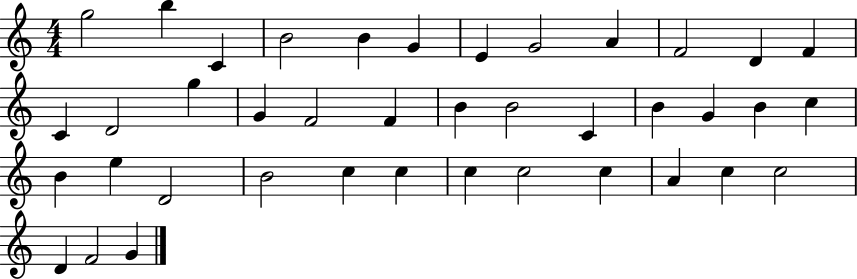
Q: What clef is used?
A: treble